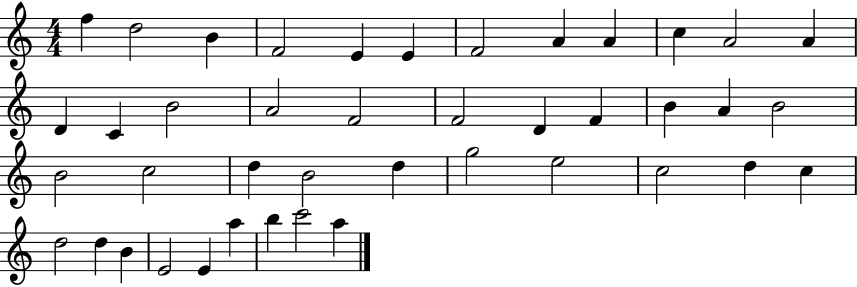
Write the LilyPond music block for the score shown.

{
  \clef treble
  \numericTimeSignature
  \time 4/4
  \key c \major
  f''4 d''2 b'4 | f'2 e'4 e'4 | f'2 a'4 a'4 | c''4 a'2 a'4 | \break d'4 c'4 b'2 | a'2 f'2 | f'2 d'4 f'4 | b'4 a'4 b'2 | \break b'2 c''2 | d''4 b'2 d''4 | g''2 e''2 | c''2 d''4 c''4 | \break d''2 d''4 b'4 | e'2 e'4 a''4 | b''4 c'''2 a''4 | \bar "|."
}